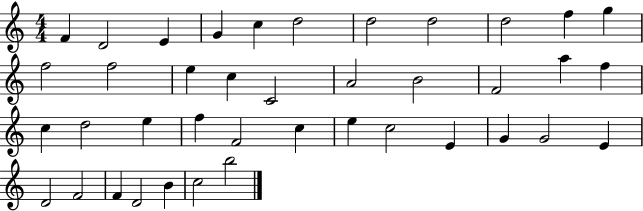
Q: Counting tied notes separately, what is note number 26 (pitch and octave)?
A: F4